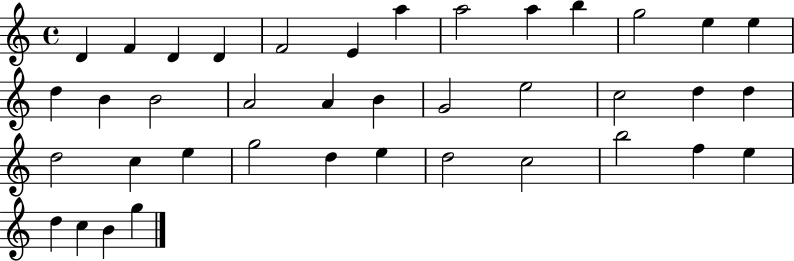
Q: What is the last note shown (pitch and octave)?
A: G5